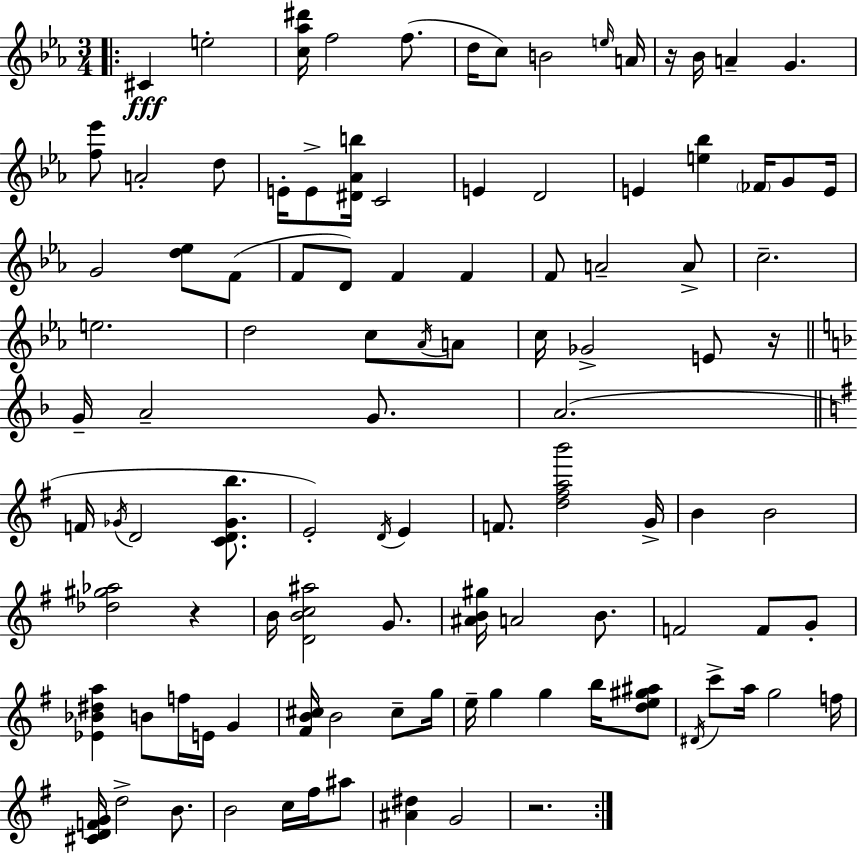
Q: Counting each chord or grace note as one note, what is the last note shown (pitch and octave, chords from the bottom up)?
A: G4